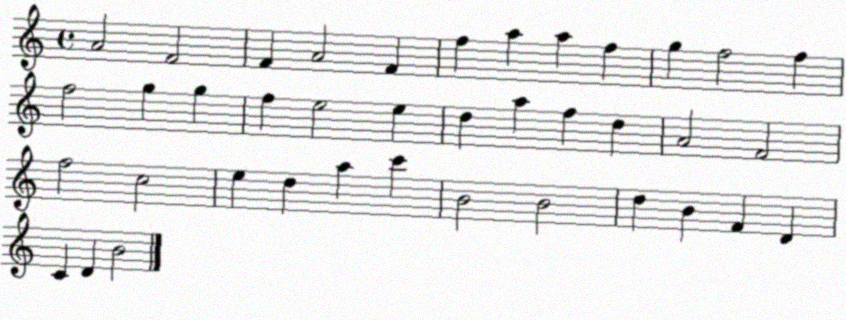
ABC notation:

X:1
T:
M:C
L:1/8
K:C
A4 F4 | F2 A4 F2 | f2 a2 a2 f2 | g2 f4 f2 |
f4 g2 g2 | f2 e4 e2 | d2 a2 f2 d2 | A4 F4 |
f4 c4 | e2 d2 a2 c'2 | B4 B4 | d2 B2 F2 D2 |
C2 D2 B4 |]